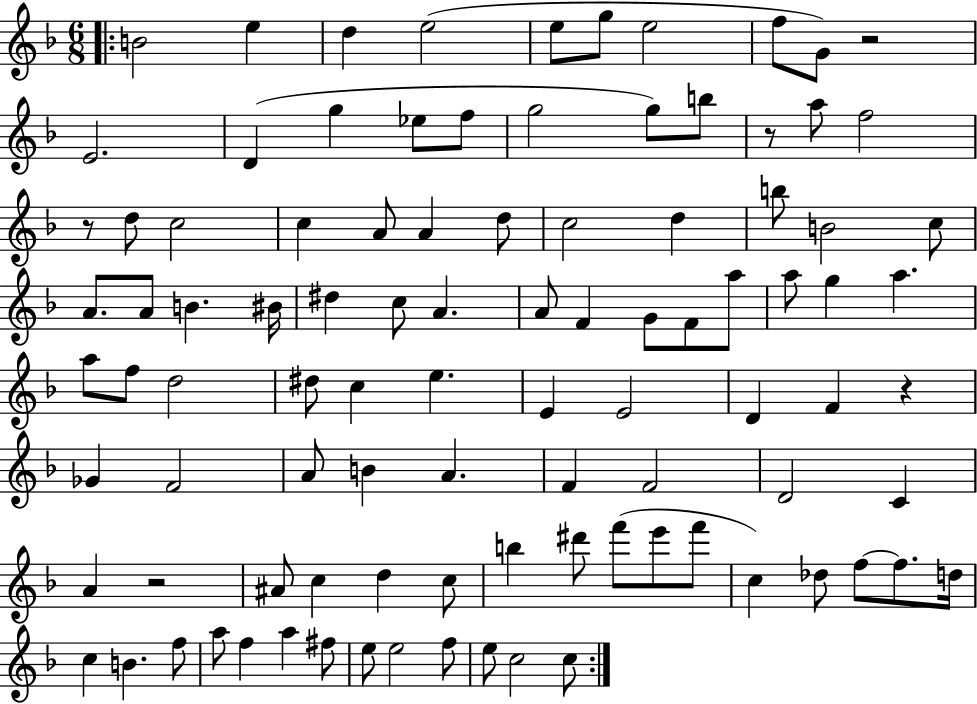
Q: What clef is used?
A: treble